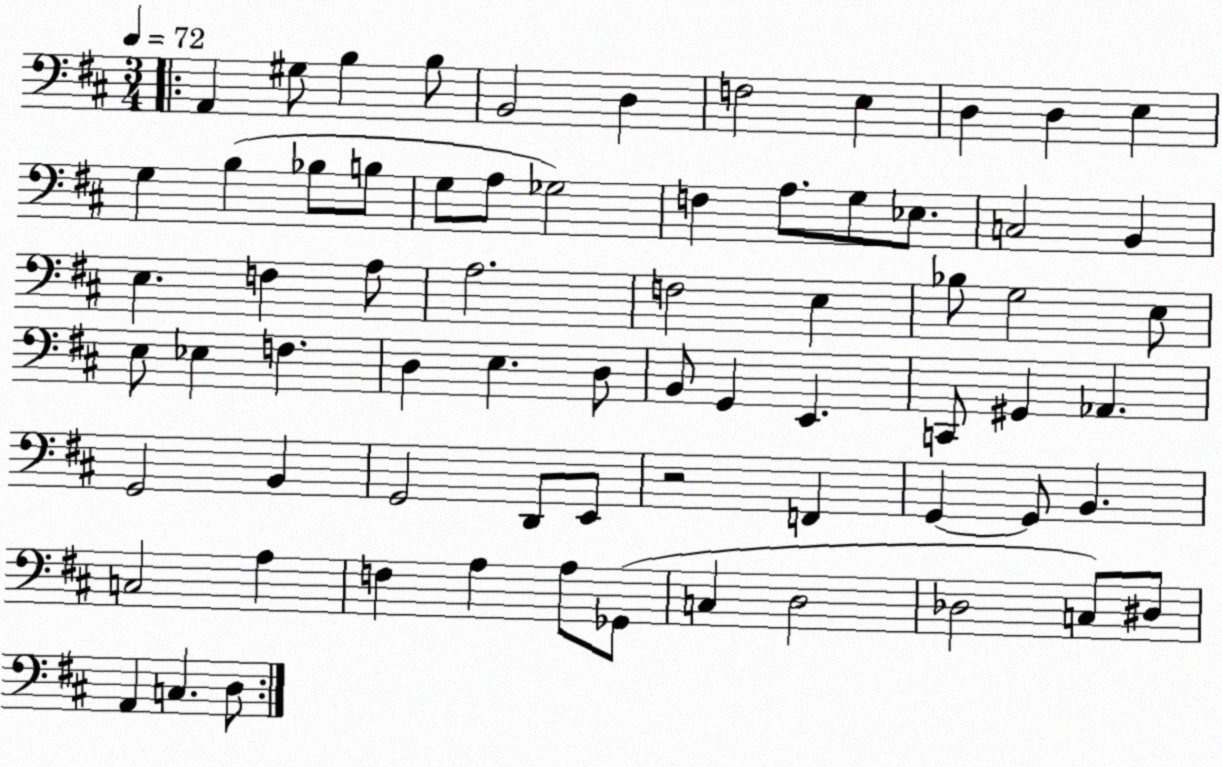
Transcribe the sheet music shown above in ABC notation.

X:1
T:
M:3/4
L:1/8
Q:1/4=72
K:D clef=bass
|: A,,2 ^G, B,2 B, | B,,4 D,2 | =F,4 E,2 | D,2 D,2 E,2 |
G,2 (B,2 _B, =B, | G, A, _G,4) | =F,2 A,3/2 G, _E,3/2 | =C,4 B,,2 |
E,3 =F,2 A, | A,6 | =F,4 E,2 | _B, G,4 E, |
E, _E,2 =F,3 | D,2 E,3 D, | B,, G,,2 E,,3 | =C,, ^G,,2 _A,,3 |
G,,4 B,,2 | G,,4 D,, E,, | z4 =F,,2 | G,,2- G,, B,,3 |
=C,4 A,2 | =F,2 A,2 A, (_G,, | =C,2 D,4 | _D,4 =C,) ^D, |
A,,2 =C,3 D, :|